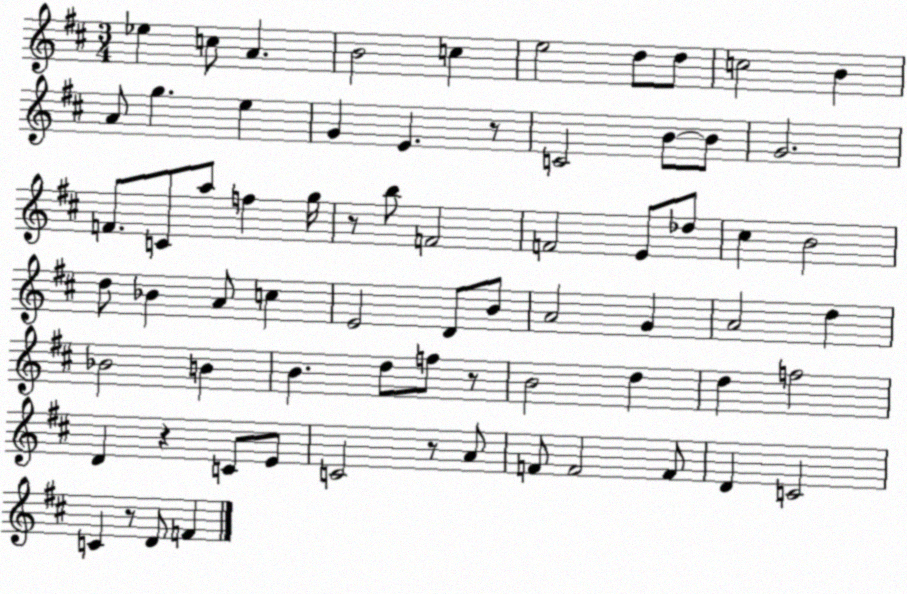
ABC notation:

X:1
T:
M:3/4
L:1/8
K:D
_e2 =c A3 | B4 =c2 | e4 d d | =c4 B2 |
A g3 e2 | G2 E3 z | =C4 B- B | G6 |
=F3/2 =C a =f2 g/2 | z b =F4 | =F4 E _d | c2 B4 |
d _B2 A =c2 | E4 D B | A4 G2 | A4 d2 |
_B4 =B2 | B3 d =f z | B4 d2 | d2 =f4 |
D2 z2 =C E | =C4 z A | =F =F4 =F | D2 =C4 |
=C2 z D =F2 |]